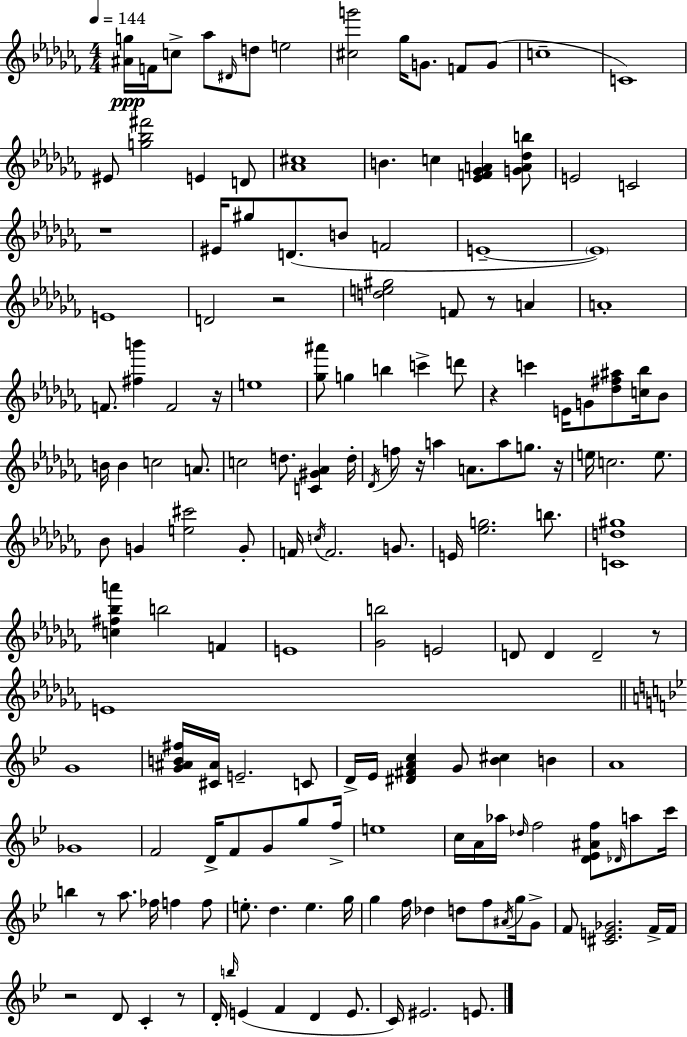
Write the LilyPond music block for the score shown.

{
  \clef treble
  \numericTimeSignature
  \time 4/4
  \key aes \minor
  \tempo 4 = 144
  <ais' g''>16\ppp f'16 c''8-> aes''8 \grace { dis'16 } d''8 e''2 | <cis'' g'''>2 ges''16 g'8. f'8 g'8( | c''1-- | c'1) | \break eis'8 <g'' bes'' fis'''>2 e'4 d'8 | <aes' cis''>1 | b'4. c''4 <ees' f' ges' a'>4 <g' a' des'' b''>8 | e'2 c'2 | \break r1 | eis'16 gis''8 d'8.( b'8 f'2 | e'1--~ | \parenthesize e'1) | \break e'1 | d'2 r2 | <d'' e'' gis''>2 f'8 r8 a'4 | a'1-. | \break f'8. <fis'' b'''>4 f'2 r16 | e''1 | <ges'' ais'''>8 g''4 b''4 c'''4-> d'''8 | r4 c'''4 e'16 g'8 <des'' fis'' ais''>8 <c'' bes''>16 bes'8 | \break b'16 b'4 c''2 a'8. | c''2 d''8. <c' gis' aes'>4 d''16-. | \acciaccatura { des'16 } f''8 r16 a''4 a'8. a''8 g''8. r16 | e''16 c''2. e''8. | \break bes'8 g'4 <e'' cis'''>2 g'8-. | f'16 \acciaccatura { c''16 } f'2. g'8. | e'16 <ees'' g''>2. b''8. | <c' d'' gis''>1 | \break <c'' fis'' bes'' a'''>4 b''2 f'4 | e'1 | <ges' b''>2 e'2 | d'8 d'4 d'2-- r8 | \break e'1 | \bar "||" \break \key bes \major g'1 | <g' ais' b' fis''>16 <cis' ais'>16 e'2.-- c'8 | d'16-> ees'16 <dis' fis' a' c''>4 g'8 <bes' cis''>4 b'4 | a'1 | \break ges'1 | f'2 d'16-> f'8 g'8 g''8 f''16-> | e''1 | c''16 a'16 aes''16 \grace { des''16 } f''2 <d' ees' ais' f''>8 \grace { des'16 } a''8 c'''16 | \break b''4 r8 a''8. fes''16 f''4 f''8 | e''8.-. d''4. e''4. g''16 | g''4 f''16 des''4 d''8 f''8 \acciaccatura { ais'16 } g''16 g'8-> | f'8 <cis' e' ges'>2. f'16-> f'16 | \break r2 d'8 c'4-. r8 | d'16-. \grace { b''16 } e'4( f'4 d'4 e'8. | c'16) eis'2. e'8. | \bar "|."
}